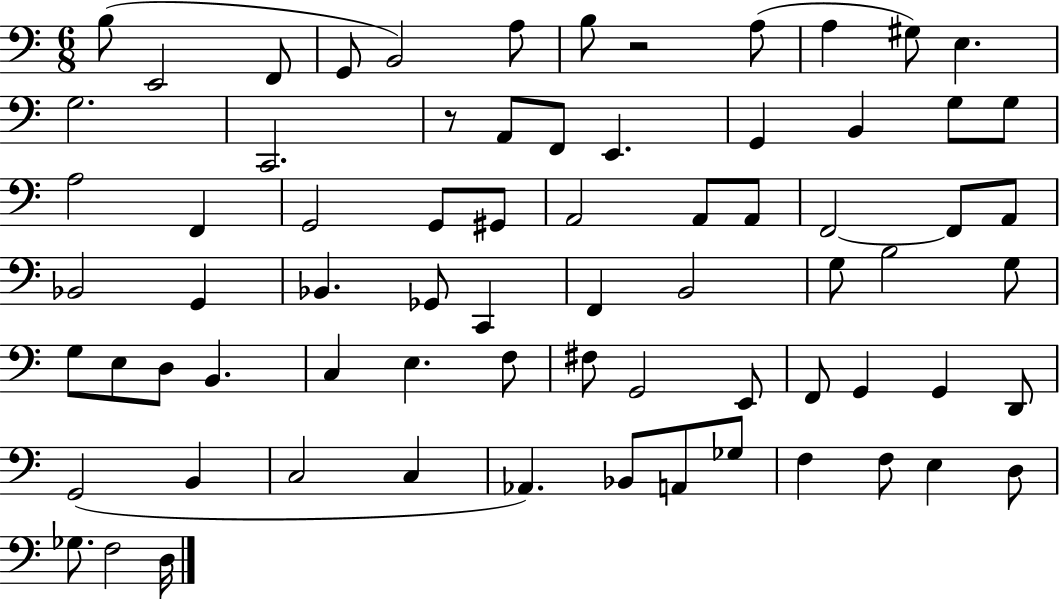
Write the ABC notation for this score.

X:1
T:
M:6/8
L:1/8
K:C clef=bass
(B, E,,4 F,, | G,, B,,4) A, | B, z4 (A, | A,2 ^G,) E,3 |
G,6 | C,,6 | z A,, F,, E,,3 | G,,2 B,,2 G, G, |
A,4 F,,2 | G,,4 G,, ^G,, | A,,4 A,, A,, | F,,4- F,, A,, |
_B,,4 G,,2 | _B,,3 _G,, C,,2 | F,,2 B,,4 | G, B,4 G, |
G, E, D, B,,3 | C,2 E,3 F, | ^F, G,,4 E,, | F,, G,,2 G,,2 D,, |
(G,,4 B,,2 | C,4 C,2 | _A,,3) _B,, =A,, _G, | F,2 F, E,2 D, |
_G,3/2 F,4 D,/2 |]